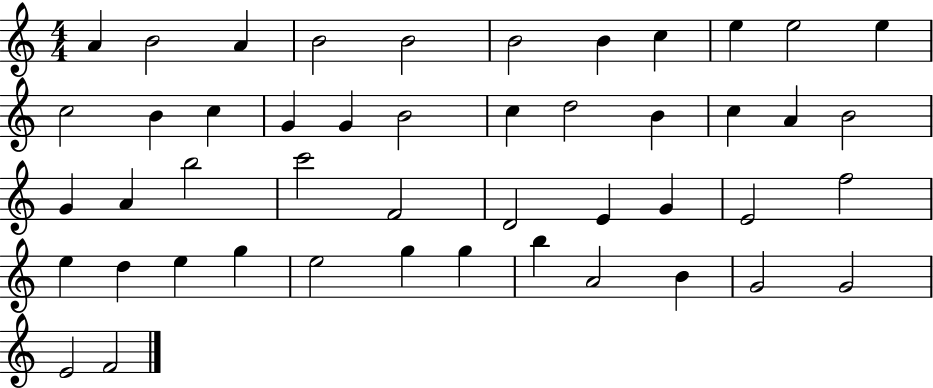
{
  \clef treble
  \numericTimeSignature
  \time 4/4
  \key c \major
  a'4 b'2 a'4 | b'2 b'2 | b'2 b'4 c''4 | e''4 e''2 e''4 | \break c''2 b'4 c''4 | g'4 g'4 b'2 | c''4 d''2 b'4 | c''4 a'4 b'2 | \break g'4 a'4 b''2 | c'''2 f'2 | d'2 e'4 g'4 | e'2 f''2 | \break e''4 d''4 e''4 g''4 | e''2 g''4 g''4 | b''4 a'2 b'4 | g'2 g'2 | \break e'2 f'2 | \bar "|."
}